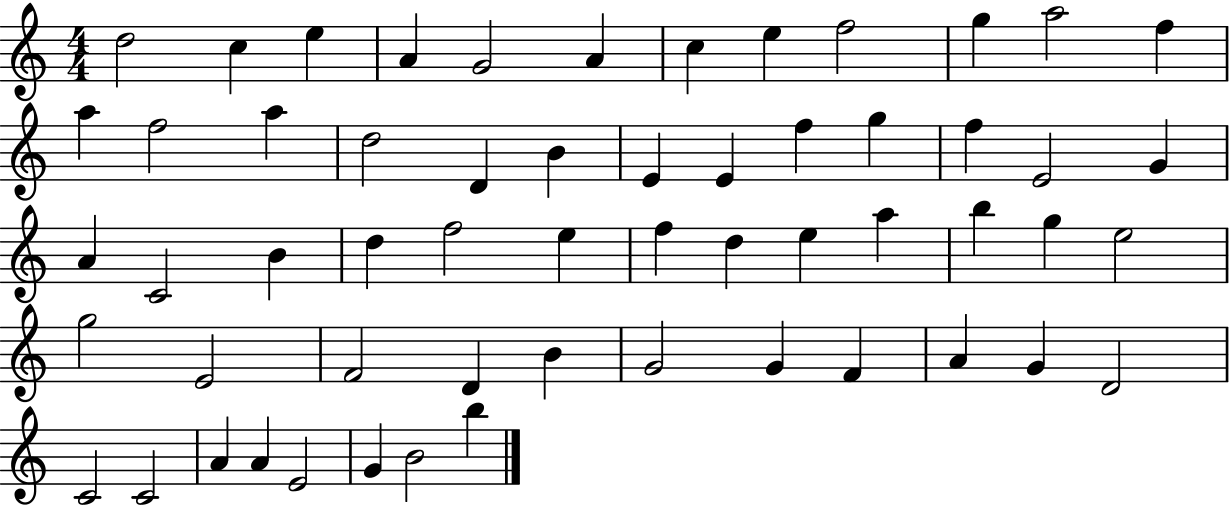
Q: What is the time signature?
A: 4/4